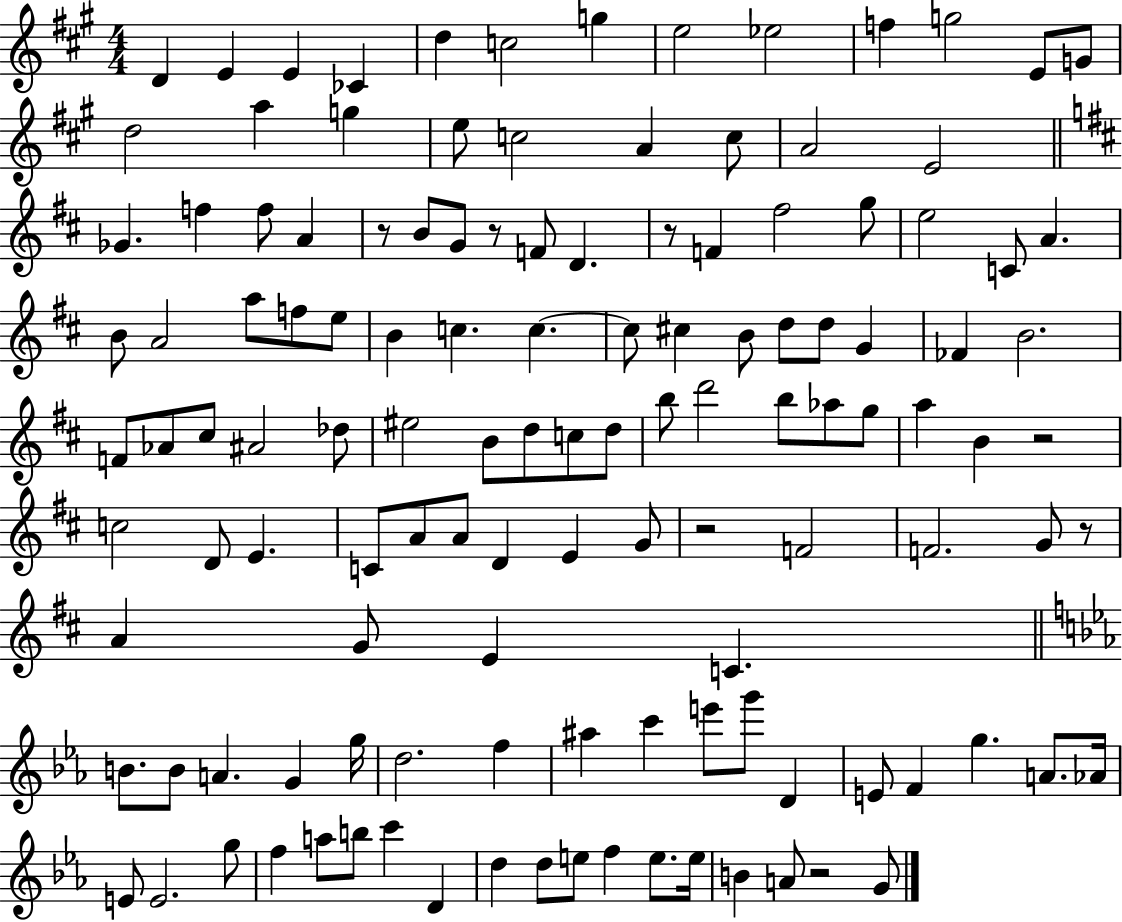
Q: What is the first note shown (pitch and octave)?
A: D4